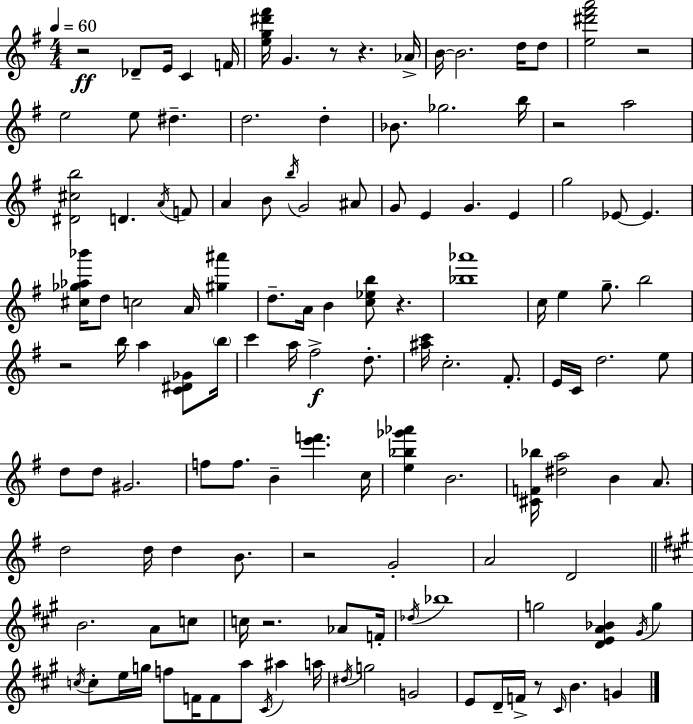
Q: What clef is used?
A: treble